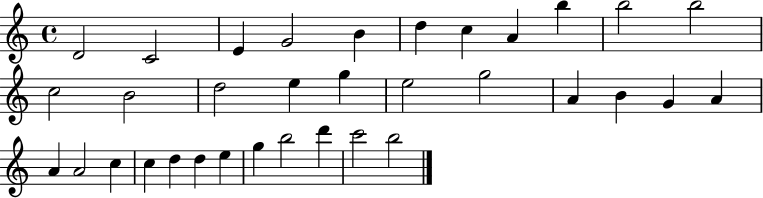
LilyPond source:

{
  \clef treble
  \time 4/4
  \defaultTimeSignature
  \key c \major
  d'2 c'2 | e'4 g'2 b'4 | d''4 c''4 a'4 b''4 | b''2 b''2 | \break c''2 b'2 | d''2 e''4 g''4 | e''2 g''2 | a'4 b'4 g'4 a'4 | \break a'4 a'2 c''4 | c''4 d''4 d''4 e''4 | g''4 b''2 d'''4 | c'''2 b''2 | \break \bar "|."
}